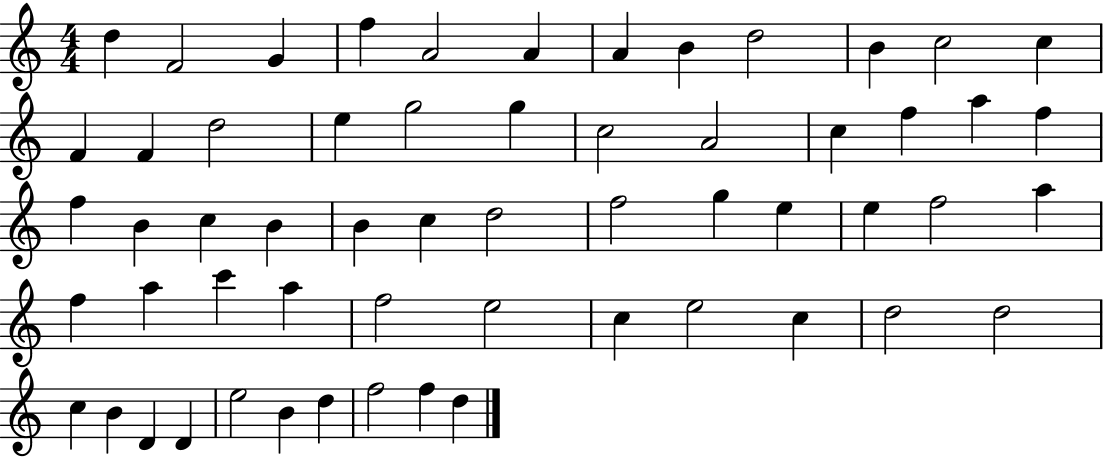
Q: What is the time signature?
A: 4/4